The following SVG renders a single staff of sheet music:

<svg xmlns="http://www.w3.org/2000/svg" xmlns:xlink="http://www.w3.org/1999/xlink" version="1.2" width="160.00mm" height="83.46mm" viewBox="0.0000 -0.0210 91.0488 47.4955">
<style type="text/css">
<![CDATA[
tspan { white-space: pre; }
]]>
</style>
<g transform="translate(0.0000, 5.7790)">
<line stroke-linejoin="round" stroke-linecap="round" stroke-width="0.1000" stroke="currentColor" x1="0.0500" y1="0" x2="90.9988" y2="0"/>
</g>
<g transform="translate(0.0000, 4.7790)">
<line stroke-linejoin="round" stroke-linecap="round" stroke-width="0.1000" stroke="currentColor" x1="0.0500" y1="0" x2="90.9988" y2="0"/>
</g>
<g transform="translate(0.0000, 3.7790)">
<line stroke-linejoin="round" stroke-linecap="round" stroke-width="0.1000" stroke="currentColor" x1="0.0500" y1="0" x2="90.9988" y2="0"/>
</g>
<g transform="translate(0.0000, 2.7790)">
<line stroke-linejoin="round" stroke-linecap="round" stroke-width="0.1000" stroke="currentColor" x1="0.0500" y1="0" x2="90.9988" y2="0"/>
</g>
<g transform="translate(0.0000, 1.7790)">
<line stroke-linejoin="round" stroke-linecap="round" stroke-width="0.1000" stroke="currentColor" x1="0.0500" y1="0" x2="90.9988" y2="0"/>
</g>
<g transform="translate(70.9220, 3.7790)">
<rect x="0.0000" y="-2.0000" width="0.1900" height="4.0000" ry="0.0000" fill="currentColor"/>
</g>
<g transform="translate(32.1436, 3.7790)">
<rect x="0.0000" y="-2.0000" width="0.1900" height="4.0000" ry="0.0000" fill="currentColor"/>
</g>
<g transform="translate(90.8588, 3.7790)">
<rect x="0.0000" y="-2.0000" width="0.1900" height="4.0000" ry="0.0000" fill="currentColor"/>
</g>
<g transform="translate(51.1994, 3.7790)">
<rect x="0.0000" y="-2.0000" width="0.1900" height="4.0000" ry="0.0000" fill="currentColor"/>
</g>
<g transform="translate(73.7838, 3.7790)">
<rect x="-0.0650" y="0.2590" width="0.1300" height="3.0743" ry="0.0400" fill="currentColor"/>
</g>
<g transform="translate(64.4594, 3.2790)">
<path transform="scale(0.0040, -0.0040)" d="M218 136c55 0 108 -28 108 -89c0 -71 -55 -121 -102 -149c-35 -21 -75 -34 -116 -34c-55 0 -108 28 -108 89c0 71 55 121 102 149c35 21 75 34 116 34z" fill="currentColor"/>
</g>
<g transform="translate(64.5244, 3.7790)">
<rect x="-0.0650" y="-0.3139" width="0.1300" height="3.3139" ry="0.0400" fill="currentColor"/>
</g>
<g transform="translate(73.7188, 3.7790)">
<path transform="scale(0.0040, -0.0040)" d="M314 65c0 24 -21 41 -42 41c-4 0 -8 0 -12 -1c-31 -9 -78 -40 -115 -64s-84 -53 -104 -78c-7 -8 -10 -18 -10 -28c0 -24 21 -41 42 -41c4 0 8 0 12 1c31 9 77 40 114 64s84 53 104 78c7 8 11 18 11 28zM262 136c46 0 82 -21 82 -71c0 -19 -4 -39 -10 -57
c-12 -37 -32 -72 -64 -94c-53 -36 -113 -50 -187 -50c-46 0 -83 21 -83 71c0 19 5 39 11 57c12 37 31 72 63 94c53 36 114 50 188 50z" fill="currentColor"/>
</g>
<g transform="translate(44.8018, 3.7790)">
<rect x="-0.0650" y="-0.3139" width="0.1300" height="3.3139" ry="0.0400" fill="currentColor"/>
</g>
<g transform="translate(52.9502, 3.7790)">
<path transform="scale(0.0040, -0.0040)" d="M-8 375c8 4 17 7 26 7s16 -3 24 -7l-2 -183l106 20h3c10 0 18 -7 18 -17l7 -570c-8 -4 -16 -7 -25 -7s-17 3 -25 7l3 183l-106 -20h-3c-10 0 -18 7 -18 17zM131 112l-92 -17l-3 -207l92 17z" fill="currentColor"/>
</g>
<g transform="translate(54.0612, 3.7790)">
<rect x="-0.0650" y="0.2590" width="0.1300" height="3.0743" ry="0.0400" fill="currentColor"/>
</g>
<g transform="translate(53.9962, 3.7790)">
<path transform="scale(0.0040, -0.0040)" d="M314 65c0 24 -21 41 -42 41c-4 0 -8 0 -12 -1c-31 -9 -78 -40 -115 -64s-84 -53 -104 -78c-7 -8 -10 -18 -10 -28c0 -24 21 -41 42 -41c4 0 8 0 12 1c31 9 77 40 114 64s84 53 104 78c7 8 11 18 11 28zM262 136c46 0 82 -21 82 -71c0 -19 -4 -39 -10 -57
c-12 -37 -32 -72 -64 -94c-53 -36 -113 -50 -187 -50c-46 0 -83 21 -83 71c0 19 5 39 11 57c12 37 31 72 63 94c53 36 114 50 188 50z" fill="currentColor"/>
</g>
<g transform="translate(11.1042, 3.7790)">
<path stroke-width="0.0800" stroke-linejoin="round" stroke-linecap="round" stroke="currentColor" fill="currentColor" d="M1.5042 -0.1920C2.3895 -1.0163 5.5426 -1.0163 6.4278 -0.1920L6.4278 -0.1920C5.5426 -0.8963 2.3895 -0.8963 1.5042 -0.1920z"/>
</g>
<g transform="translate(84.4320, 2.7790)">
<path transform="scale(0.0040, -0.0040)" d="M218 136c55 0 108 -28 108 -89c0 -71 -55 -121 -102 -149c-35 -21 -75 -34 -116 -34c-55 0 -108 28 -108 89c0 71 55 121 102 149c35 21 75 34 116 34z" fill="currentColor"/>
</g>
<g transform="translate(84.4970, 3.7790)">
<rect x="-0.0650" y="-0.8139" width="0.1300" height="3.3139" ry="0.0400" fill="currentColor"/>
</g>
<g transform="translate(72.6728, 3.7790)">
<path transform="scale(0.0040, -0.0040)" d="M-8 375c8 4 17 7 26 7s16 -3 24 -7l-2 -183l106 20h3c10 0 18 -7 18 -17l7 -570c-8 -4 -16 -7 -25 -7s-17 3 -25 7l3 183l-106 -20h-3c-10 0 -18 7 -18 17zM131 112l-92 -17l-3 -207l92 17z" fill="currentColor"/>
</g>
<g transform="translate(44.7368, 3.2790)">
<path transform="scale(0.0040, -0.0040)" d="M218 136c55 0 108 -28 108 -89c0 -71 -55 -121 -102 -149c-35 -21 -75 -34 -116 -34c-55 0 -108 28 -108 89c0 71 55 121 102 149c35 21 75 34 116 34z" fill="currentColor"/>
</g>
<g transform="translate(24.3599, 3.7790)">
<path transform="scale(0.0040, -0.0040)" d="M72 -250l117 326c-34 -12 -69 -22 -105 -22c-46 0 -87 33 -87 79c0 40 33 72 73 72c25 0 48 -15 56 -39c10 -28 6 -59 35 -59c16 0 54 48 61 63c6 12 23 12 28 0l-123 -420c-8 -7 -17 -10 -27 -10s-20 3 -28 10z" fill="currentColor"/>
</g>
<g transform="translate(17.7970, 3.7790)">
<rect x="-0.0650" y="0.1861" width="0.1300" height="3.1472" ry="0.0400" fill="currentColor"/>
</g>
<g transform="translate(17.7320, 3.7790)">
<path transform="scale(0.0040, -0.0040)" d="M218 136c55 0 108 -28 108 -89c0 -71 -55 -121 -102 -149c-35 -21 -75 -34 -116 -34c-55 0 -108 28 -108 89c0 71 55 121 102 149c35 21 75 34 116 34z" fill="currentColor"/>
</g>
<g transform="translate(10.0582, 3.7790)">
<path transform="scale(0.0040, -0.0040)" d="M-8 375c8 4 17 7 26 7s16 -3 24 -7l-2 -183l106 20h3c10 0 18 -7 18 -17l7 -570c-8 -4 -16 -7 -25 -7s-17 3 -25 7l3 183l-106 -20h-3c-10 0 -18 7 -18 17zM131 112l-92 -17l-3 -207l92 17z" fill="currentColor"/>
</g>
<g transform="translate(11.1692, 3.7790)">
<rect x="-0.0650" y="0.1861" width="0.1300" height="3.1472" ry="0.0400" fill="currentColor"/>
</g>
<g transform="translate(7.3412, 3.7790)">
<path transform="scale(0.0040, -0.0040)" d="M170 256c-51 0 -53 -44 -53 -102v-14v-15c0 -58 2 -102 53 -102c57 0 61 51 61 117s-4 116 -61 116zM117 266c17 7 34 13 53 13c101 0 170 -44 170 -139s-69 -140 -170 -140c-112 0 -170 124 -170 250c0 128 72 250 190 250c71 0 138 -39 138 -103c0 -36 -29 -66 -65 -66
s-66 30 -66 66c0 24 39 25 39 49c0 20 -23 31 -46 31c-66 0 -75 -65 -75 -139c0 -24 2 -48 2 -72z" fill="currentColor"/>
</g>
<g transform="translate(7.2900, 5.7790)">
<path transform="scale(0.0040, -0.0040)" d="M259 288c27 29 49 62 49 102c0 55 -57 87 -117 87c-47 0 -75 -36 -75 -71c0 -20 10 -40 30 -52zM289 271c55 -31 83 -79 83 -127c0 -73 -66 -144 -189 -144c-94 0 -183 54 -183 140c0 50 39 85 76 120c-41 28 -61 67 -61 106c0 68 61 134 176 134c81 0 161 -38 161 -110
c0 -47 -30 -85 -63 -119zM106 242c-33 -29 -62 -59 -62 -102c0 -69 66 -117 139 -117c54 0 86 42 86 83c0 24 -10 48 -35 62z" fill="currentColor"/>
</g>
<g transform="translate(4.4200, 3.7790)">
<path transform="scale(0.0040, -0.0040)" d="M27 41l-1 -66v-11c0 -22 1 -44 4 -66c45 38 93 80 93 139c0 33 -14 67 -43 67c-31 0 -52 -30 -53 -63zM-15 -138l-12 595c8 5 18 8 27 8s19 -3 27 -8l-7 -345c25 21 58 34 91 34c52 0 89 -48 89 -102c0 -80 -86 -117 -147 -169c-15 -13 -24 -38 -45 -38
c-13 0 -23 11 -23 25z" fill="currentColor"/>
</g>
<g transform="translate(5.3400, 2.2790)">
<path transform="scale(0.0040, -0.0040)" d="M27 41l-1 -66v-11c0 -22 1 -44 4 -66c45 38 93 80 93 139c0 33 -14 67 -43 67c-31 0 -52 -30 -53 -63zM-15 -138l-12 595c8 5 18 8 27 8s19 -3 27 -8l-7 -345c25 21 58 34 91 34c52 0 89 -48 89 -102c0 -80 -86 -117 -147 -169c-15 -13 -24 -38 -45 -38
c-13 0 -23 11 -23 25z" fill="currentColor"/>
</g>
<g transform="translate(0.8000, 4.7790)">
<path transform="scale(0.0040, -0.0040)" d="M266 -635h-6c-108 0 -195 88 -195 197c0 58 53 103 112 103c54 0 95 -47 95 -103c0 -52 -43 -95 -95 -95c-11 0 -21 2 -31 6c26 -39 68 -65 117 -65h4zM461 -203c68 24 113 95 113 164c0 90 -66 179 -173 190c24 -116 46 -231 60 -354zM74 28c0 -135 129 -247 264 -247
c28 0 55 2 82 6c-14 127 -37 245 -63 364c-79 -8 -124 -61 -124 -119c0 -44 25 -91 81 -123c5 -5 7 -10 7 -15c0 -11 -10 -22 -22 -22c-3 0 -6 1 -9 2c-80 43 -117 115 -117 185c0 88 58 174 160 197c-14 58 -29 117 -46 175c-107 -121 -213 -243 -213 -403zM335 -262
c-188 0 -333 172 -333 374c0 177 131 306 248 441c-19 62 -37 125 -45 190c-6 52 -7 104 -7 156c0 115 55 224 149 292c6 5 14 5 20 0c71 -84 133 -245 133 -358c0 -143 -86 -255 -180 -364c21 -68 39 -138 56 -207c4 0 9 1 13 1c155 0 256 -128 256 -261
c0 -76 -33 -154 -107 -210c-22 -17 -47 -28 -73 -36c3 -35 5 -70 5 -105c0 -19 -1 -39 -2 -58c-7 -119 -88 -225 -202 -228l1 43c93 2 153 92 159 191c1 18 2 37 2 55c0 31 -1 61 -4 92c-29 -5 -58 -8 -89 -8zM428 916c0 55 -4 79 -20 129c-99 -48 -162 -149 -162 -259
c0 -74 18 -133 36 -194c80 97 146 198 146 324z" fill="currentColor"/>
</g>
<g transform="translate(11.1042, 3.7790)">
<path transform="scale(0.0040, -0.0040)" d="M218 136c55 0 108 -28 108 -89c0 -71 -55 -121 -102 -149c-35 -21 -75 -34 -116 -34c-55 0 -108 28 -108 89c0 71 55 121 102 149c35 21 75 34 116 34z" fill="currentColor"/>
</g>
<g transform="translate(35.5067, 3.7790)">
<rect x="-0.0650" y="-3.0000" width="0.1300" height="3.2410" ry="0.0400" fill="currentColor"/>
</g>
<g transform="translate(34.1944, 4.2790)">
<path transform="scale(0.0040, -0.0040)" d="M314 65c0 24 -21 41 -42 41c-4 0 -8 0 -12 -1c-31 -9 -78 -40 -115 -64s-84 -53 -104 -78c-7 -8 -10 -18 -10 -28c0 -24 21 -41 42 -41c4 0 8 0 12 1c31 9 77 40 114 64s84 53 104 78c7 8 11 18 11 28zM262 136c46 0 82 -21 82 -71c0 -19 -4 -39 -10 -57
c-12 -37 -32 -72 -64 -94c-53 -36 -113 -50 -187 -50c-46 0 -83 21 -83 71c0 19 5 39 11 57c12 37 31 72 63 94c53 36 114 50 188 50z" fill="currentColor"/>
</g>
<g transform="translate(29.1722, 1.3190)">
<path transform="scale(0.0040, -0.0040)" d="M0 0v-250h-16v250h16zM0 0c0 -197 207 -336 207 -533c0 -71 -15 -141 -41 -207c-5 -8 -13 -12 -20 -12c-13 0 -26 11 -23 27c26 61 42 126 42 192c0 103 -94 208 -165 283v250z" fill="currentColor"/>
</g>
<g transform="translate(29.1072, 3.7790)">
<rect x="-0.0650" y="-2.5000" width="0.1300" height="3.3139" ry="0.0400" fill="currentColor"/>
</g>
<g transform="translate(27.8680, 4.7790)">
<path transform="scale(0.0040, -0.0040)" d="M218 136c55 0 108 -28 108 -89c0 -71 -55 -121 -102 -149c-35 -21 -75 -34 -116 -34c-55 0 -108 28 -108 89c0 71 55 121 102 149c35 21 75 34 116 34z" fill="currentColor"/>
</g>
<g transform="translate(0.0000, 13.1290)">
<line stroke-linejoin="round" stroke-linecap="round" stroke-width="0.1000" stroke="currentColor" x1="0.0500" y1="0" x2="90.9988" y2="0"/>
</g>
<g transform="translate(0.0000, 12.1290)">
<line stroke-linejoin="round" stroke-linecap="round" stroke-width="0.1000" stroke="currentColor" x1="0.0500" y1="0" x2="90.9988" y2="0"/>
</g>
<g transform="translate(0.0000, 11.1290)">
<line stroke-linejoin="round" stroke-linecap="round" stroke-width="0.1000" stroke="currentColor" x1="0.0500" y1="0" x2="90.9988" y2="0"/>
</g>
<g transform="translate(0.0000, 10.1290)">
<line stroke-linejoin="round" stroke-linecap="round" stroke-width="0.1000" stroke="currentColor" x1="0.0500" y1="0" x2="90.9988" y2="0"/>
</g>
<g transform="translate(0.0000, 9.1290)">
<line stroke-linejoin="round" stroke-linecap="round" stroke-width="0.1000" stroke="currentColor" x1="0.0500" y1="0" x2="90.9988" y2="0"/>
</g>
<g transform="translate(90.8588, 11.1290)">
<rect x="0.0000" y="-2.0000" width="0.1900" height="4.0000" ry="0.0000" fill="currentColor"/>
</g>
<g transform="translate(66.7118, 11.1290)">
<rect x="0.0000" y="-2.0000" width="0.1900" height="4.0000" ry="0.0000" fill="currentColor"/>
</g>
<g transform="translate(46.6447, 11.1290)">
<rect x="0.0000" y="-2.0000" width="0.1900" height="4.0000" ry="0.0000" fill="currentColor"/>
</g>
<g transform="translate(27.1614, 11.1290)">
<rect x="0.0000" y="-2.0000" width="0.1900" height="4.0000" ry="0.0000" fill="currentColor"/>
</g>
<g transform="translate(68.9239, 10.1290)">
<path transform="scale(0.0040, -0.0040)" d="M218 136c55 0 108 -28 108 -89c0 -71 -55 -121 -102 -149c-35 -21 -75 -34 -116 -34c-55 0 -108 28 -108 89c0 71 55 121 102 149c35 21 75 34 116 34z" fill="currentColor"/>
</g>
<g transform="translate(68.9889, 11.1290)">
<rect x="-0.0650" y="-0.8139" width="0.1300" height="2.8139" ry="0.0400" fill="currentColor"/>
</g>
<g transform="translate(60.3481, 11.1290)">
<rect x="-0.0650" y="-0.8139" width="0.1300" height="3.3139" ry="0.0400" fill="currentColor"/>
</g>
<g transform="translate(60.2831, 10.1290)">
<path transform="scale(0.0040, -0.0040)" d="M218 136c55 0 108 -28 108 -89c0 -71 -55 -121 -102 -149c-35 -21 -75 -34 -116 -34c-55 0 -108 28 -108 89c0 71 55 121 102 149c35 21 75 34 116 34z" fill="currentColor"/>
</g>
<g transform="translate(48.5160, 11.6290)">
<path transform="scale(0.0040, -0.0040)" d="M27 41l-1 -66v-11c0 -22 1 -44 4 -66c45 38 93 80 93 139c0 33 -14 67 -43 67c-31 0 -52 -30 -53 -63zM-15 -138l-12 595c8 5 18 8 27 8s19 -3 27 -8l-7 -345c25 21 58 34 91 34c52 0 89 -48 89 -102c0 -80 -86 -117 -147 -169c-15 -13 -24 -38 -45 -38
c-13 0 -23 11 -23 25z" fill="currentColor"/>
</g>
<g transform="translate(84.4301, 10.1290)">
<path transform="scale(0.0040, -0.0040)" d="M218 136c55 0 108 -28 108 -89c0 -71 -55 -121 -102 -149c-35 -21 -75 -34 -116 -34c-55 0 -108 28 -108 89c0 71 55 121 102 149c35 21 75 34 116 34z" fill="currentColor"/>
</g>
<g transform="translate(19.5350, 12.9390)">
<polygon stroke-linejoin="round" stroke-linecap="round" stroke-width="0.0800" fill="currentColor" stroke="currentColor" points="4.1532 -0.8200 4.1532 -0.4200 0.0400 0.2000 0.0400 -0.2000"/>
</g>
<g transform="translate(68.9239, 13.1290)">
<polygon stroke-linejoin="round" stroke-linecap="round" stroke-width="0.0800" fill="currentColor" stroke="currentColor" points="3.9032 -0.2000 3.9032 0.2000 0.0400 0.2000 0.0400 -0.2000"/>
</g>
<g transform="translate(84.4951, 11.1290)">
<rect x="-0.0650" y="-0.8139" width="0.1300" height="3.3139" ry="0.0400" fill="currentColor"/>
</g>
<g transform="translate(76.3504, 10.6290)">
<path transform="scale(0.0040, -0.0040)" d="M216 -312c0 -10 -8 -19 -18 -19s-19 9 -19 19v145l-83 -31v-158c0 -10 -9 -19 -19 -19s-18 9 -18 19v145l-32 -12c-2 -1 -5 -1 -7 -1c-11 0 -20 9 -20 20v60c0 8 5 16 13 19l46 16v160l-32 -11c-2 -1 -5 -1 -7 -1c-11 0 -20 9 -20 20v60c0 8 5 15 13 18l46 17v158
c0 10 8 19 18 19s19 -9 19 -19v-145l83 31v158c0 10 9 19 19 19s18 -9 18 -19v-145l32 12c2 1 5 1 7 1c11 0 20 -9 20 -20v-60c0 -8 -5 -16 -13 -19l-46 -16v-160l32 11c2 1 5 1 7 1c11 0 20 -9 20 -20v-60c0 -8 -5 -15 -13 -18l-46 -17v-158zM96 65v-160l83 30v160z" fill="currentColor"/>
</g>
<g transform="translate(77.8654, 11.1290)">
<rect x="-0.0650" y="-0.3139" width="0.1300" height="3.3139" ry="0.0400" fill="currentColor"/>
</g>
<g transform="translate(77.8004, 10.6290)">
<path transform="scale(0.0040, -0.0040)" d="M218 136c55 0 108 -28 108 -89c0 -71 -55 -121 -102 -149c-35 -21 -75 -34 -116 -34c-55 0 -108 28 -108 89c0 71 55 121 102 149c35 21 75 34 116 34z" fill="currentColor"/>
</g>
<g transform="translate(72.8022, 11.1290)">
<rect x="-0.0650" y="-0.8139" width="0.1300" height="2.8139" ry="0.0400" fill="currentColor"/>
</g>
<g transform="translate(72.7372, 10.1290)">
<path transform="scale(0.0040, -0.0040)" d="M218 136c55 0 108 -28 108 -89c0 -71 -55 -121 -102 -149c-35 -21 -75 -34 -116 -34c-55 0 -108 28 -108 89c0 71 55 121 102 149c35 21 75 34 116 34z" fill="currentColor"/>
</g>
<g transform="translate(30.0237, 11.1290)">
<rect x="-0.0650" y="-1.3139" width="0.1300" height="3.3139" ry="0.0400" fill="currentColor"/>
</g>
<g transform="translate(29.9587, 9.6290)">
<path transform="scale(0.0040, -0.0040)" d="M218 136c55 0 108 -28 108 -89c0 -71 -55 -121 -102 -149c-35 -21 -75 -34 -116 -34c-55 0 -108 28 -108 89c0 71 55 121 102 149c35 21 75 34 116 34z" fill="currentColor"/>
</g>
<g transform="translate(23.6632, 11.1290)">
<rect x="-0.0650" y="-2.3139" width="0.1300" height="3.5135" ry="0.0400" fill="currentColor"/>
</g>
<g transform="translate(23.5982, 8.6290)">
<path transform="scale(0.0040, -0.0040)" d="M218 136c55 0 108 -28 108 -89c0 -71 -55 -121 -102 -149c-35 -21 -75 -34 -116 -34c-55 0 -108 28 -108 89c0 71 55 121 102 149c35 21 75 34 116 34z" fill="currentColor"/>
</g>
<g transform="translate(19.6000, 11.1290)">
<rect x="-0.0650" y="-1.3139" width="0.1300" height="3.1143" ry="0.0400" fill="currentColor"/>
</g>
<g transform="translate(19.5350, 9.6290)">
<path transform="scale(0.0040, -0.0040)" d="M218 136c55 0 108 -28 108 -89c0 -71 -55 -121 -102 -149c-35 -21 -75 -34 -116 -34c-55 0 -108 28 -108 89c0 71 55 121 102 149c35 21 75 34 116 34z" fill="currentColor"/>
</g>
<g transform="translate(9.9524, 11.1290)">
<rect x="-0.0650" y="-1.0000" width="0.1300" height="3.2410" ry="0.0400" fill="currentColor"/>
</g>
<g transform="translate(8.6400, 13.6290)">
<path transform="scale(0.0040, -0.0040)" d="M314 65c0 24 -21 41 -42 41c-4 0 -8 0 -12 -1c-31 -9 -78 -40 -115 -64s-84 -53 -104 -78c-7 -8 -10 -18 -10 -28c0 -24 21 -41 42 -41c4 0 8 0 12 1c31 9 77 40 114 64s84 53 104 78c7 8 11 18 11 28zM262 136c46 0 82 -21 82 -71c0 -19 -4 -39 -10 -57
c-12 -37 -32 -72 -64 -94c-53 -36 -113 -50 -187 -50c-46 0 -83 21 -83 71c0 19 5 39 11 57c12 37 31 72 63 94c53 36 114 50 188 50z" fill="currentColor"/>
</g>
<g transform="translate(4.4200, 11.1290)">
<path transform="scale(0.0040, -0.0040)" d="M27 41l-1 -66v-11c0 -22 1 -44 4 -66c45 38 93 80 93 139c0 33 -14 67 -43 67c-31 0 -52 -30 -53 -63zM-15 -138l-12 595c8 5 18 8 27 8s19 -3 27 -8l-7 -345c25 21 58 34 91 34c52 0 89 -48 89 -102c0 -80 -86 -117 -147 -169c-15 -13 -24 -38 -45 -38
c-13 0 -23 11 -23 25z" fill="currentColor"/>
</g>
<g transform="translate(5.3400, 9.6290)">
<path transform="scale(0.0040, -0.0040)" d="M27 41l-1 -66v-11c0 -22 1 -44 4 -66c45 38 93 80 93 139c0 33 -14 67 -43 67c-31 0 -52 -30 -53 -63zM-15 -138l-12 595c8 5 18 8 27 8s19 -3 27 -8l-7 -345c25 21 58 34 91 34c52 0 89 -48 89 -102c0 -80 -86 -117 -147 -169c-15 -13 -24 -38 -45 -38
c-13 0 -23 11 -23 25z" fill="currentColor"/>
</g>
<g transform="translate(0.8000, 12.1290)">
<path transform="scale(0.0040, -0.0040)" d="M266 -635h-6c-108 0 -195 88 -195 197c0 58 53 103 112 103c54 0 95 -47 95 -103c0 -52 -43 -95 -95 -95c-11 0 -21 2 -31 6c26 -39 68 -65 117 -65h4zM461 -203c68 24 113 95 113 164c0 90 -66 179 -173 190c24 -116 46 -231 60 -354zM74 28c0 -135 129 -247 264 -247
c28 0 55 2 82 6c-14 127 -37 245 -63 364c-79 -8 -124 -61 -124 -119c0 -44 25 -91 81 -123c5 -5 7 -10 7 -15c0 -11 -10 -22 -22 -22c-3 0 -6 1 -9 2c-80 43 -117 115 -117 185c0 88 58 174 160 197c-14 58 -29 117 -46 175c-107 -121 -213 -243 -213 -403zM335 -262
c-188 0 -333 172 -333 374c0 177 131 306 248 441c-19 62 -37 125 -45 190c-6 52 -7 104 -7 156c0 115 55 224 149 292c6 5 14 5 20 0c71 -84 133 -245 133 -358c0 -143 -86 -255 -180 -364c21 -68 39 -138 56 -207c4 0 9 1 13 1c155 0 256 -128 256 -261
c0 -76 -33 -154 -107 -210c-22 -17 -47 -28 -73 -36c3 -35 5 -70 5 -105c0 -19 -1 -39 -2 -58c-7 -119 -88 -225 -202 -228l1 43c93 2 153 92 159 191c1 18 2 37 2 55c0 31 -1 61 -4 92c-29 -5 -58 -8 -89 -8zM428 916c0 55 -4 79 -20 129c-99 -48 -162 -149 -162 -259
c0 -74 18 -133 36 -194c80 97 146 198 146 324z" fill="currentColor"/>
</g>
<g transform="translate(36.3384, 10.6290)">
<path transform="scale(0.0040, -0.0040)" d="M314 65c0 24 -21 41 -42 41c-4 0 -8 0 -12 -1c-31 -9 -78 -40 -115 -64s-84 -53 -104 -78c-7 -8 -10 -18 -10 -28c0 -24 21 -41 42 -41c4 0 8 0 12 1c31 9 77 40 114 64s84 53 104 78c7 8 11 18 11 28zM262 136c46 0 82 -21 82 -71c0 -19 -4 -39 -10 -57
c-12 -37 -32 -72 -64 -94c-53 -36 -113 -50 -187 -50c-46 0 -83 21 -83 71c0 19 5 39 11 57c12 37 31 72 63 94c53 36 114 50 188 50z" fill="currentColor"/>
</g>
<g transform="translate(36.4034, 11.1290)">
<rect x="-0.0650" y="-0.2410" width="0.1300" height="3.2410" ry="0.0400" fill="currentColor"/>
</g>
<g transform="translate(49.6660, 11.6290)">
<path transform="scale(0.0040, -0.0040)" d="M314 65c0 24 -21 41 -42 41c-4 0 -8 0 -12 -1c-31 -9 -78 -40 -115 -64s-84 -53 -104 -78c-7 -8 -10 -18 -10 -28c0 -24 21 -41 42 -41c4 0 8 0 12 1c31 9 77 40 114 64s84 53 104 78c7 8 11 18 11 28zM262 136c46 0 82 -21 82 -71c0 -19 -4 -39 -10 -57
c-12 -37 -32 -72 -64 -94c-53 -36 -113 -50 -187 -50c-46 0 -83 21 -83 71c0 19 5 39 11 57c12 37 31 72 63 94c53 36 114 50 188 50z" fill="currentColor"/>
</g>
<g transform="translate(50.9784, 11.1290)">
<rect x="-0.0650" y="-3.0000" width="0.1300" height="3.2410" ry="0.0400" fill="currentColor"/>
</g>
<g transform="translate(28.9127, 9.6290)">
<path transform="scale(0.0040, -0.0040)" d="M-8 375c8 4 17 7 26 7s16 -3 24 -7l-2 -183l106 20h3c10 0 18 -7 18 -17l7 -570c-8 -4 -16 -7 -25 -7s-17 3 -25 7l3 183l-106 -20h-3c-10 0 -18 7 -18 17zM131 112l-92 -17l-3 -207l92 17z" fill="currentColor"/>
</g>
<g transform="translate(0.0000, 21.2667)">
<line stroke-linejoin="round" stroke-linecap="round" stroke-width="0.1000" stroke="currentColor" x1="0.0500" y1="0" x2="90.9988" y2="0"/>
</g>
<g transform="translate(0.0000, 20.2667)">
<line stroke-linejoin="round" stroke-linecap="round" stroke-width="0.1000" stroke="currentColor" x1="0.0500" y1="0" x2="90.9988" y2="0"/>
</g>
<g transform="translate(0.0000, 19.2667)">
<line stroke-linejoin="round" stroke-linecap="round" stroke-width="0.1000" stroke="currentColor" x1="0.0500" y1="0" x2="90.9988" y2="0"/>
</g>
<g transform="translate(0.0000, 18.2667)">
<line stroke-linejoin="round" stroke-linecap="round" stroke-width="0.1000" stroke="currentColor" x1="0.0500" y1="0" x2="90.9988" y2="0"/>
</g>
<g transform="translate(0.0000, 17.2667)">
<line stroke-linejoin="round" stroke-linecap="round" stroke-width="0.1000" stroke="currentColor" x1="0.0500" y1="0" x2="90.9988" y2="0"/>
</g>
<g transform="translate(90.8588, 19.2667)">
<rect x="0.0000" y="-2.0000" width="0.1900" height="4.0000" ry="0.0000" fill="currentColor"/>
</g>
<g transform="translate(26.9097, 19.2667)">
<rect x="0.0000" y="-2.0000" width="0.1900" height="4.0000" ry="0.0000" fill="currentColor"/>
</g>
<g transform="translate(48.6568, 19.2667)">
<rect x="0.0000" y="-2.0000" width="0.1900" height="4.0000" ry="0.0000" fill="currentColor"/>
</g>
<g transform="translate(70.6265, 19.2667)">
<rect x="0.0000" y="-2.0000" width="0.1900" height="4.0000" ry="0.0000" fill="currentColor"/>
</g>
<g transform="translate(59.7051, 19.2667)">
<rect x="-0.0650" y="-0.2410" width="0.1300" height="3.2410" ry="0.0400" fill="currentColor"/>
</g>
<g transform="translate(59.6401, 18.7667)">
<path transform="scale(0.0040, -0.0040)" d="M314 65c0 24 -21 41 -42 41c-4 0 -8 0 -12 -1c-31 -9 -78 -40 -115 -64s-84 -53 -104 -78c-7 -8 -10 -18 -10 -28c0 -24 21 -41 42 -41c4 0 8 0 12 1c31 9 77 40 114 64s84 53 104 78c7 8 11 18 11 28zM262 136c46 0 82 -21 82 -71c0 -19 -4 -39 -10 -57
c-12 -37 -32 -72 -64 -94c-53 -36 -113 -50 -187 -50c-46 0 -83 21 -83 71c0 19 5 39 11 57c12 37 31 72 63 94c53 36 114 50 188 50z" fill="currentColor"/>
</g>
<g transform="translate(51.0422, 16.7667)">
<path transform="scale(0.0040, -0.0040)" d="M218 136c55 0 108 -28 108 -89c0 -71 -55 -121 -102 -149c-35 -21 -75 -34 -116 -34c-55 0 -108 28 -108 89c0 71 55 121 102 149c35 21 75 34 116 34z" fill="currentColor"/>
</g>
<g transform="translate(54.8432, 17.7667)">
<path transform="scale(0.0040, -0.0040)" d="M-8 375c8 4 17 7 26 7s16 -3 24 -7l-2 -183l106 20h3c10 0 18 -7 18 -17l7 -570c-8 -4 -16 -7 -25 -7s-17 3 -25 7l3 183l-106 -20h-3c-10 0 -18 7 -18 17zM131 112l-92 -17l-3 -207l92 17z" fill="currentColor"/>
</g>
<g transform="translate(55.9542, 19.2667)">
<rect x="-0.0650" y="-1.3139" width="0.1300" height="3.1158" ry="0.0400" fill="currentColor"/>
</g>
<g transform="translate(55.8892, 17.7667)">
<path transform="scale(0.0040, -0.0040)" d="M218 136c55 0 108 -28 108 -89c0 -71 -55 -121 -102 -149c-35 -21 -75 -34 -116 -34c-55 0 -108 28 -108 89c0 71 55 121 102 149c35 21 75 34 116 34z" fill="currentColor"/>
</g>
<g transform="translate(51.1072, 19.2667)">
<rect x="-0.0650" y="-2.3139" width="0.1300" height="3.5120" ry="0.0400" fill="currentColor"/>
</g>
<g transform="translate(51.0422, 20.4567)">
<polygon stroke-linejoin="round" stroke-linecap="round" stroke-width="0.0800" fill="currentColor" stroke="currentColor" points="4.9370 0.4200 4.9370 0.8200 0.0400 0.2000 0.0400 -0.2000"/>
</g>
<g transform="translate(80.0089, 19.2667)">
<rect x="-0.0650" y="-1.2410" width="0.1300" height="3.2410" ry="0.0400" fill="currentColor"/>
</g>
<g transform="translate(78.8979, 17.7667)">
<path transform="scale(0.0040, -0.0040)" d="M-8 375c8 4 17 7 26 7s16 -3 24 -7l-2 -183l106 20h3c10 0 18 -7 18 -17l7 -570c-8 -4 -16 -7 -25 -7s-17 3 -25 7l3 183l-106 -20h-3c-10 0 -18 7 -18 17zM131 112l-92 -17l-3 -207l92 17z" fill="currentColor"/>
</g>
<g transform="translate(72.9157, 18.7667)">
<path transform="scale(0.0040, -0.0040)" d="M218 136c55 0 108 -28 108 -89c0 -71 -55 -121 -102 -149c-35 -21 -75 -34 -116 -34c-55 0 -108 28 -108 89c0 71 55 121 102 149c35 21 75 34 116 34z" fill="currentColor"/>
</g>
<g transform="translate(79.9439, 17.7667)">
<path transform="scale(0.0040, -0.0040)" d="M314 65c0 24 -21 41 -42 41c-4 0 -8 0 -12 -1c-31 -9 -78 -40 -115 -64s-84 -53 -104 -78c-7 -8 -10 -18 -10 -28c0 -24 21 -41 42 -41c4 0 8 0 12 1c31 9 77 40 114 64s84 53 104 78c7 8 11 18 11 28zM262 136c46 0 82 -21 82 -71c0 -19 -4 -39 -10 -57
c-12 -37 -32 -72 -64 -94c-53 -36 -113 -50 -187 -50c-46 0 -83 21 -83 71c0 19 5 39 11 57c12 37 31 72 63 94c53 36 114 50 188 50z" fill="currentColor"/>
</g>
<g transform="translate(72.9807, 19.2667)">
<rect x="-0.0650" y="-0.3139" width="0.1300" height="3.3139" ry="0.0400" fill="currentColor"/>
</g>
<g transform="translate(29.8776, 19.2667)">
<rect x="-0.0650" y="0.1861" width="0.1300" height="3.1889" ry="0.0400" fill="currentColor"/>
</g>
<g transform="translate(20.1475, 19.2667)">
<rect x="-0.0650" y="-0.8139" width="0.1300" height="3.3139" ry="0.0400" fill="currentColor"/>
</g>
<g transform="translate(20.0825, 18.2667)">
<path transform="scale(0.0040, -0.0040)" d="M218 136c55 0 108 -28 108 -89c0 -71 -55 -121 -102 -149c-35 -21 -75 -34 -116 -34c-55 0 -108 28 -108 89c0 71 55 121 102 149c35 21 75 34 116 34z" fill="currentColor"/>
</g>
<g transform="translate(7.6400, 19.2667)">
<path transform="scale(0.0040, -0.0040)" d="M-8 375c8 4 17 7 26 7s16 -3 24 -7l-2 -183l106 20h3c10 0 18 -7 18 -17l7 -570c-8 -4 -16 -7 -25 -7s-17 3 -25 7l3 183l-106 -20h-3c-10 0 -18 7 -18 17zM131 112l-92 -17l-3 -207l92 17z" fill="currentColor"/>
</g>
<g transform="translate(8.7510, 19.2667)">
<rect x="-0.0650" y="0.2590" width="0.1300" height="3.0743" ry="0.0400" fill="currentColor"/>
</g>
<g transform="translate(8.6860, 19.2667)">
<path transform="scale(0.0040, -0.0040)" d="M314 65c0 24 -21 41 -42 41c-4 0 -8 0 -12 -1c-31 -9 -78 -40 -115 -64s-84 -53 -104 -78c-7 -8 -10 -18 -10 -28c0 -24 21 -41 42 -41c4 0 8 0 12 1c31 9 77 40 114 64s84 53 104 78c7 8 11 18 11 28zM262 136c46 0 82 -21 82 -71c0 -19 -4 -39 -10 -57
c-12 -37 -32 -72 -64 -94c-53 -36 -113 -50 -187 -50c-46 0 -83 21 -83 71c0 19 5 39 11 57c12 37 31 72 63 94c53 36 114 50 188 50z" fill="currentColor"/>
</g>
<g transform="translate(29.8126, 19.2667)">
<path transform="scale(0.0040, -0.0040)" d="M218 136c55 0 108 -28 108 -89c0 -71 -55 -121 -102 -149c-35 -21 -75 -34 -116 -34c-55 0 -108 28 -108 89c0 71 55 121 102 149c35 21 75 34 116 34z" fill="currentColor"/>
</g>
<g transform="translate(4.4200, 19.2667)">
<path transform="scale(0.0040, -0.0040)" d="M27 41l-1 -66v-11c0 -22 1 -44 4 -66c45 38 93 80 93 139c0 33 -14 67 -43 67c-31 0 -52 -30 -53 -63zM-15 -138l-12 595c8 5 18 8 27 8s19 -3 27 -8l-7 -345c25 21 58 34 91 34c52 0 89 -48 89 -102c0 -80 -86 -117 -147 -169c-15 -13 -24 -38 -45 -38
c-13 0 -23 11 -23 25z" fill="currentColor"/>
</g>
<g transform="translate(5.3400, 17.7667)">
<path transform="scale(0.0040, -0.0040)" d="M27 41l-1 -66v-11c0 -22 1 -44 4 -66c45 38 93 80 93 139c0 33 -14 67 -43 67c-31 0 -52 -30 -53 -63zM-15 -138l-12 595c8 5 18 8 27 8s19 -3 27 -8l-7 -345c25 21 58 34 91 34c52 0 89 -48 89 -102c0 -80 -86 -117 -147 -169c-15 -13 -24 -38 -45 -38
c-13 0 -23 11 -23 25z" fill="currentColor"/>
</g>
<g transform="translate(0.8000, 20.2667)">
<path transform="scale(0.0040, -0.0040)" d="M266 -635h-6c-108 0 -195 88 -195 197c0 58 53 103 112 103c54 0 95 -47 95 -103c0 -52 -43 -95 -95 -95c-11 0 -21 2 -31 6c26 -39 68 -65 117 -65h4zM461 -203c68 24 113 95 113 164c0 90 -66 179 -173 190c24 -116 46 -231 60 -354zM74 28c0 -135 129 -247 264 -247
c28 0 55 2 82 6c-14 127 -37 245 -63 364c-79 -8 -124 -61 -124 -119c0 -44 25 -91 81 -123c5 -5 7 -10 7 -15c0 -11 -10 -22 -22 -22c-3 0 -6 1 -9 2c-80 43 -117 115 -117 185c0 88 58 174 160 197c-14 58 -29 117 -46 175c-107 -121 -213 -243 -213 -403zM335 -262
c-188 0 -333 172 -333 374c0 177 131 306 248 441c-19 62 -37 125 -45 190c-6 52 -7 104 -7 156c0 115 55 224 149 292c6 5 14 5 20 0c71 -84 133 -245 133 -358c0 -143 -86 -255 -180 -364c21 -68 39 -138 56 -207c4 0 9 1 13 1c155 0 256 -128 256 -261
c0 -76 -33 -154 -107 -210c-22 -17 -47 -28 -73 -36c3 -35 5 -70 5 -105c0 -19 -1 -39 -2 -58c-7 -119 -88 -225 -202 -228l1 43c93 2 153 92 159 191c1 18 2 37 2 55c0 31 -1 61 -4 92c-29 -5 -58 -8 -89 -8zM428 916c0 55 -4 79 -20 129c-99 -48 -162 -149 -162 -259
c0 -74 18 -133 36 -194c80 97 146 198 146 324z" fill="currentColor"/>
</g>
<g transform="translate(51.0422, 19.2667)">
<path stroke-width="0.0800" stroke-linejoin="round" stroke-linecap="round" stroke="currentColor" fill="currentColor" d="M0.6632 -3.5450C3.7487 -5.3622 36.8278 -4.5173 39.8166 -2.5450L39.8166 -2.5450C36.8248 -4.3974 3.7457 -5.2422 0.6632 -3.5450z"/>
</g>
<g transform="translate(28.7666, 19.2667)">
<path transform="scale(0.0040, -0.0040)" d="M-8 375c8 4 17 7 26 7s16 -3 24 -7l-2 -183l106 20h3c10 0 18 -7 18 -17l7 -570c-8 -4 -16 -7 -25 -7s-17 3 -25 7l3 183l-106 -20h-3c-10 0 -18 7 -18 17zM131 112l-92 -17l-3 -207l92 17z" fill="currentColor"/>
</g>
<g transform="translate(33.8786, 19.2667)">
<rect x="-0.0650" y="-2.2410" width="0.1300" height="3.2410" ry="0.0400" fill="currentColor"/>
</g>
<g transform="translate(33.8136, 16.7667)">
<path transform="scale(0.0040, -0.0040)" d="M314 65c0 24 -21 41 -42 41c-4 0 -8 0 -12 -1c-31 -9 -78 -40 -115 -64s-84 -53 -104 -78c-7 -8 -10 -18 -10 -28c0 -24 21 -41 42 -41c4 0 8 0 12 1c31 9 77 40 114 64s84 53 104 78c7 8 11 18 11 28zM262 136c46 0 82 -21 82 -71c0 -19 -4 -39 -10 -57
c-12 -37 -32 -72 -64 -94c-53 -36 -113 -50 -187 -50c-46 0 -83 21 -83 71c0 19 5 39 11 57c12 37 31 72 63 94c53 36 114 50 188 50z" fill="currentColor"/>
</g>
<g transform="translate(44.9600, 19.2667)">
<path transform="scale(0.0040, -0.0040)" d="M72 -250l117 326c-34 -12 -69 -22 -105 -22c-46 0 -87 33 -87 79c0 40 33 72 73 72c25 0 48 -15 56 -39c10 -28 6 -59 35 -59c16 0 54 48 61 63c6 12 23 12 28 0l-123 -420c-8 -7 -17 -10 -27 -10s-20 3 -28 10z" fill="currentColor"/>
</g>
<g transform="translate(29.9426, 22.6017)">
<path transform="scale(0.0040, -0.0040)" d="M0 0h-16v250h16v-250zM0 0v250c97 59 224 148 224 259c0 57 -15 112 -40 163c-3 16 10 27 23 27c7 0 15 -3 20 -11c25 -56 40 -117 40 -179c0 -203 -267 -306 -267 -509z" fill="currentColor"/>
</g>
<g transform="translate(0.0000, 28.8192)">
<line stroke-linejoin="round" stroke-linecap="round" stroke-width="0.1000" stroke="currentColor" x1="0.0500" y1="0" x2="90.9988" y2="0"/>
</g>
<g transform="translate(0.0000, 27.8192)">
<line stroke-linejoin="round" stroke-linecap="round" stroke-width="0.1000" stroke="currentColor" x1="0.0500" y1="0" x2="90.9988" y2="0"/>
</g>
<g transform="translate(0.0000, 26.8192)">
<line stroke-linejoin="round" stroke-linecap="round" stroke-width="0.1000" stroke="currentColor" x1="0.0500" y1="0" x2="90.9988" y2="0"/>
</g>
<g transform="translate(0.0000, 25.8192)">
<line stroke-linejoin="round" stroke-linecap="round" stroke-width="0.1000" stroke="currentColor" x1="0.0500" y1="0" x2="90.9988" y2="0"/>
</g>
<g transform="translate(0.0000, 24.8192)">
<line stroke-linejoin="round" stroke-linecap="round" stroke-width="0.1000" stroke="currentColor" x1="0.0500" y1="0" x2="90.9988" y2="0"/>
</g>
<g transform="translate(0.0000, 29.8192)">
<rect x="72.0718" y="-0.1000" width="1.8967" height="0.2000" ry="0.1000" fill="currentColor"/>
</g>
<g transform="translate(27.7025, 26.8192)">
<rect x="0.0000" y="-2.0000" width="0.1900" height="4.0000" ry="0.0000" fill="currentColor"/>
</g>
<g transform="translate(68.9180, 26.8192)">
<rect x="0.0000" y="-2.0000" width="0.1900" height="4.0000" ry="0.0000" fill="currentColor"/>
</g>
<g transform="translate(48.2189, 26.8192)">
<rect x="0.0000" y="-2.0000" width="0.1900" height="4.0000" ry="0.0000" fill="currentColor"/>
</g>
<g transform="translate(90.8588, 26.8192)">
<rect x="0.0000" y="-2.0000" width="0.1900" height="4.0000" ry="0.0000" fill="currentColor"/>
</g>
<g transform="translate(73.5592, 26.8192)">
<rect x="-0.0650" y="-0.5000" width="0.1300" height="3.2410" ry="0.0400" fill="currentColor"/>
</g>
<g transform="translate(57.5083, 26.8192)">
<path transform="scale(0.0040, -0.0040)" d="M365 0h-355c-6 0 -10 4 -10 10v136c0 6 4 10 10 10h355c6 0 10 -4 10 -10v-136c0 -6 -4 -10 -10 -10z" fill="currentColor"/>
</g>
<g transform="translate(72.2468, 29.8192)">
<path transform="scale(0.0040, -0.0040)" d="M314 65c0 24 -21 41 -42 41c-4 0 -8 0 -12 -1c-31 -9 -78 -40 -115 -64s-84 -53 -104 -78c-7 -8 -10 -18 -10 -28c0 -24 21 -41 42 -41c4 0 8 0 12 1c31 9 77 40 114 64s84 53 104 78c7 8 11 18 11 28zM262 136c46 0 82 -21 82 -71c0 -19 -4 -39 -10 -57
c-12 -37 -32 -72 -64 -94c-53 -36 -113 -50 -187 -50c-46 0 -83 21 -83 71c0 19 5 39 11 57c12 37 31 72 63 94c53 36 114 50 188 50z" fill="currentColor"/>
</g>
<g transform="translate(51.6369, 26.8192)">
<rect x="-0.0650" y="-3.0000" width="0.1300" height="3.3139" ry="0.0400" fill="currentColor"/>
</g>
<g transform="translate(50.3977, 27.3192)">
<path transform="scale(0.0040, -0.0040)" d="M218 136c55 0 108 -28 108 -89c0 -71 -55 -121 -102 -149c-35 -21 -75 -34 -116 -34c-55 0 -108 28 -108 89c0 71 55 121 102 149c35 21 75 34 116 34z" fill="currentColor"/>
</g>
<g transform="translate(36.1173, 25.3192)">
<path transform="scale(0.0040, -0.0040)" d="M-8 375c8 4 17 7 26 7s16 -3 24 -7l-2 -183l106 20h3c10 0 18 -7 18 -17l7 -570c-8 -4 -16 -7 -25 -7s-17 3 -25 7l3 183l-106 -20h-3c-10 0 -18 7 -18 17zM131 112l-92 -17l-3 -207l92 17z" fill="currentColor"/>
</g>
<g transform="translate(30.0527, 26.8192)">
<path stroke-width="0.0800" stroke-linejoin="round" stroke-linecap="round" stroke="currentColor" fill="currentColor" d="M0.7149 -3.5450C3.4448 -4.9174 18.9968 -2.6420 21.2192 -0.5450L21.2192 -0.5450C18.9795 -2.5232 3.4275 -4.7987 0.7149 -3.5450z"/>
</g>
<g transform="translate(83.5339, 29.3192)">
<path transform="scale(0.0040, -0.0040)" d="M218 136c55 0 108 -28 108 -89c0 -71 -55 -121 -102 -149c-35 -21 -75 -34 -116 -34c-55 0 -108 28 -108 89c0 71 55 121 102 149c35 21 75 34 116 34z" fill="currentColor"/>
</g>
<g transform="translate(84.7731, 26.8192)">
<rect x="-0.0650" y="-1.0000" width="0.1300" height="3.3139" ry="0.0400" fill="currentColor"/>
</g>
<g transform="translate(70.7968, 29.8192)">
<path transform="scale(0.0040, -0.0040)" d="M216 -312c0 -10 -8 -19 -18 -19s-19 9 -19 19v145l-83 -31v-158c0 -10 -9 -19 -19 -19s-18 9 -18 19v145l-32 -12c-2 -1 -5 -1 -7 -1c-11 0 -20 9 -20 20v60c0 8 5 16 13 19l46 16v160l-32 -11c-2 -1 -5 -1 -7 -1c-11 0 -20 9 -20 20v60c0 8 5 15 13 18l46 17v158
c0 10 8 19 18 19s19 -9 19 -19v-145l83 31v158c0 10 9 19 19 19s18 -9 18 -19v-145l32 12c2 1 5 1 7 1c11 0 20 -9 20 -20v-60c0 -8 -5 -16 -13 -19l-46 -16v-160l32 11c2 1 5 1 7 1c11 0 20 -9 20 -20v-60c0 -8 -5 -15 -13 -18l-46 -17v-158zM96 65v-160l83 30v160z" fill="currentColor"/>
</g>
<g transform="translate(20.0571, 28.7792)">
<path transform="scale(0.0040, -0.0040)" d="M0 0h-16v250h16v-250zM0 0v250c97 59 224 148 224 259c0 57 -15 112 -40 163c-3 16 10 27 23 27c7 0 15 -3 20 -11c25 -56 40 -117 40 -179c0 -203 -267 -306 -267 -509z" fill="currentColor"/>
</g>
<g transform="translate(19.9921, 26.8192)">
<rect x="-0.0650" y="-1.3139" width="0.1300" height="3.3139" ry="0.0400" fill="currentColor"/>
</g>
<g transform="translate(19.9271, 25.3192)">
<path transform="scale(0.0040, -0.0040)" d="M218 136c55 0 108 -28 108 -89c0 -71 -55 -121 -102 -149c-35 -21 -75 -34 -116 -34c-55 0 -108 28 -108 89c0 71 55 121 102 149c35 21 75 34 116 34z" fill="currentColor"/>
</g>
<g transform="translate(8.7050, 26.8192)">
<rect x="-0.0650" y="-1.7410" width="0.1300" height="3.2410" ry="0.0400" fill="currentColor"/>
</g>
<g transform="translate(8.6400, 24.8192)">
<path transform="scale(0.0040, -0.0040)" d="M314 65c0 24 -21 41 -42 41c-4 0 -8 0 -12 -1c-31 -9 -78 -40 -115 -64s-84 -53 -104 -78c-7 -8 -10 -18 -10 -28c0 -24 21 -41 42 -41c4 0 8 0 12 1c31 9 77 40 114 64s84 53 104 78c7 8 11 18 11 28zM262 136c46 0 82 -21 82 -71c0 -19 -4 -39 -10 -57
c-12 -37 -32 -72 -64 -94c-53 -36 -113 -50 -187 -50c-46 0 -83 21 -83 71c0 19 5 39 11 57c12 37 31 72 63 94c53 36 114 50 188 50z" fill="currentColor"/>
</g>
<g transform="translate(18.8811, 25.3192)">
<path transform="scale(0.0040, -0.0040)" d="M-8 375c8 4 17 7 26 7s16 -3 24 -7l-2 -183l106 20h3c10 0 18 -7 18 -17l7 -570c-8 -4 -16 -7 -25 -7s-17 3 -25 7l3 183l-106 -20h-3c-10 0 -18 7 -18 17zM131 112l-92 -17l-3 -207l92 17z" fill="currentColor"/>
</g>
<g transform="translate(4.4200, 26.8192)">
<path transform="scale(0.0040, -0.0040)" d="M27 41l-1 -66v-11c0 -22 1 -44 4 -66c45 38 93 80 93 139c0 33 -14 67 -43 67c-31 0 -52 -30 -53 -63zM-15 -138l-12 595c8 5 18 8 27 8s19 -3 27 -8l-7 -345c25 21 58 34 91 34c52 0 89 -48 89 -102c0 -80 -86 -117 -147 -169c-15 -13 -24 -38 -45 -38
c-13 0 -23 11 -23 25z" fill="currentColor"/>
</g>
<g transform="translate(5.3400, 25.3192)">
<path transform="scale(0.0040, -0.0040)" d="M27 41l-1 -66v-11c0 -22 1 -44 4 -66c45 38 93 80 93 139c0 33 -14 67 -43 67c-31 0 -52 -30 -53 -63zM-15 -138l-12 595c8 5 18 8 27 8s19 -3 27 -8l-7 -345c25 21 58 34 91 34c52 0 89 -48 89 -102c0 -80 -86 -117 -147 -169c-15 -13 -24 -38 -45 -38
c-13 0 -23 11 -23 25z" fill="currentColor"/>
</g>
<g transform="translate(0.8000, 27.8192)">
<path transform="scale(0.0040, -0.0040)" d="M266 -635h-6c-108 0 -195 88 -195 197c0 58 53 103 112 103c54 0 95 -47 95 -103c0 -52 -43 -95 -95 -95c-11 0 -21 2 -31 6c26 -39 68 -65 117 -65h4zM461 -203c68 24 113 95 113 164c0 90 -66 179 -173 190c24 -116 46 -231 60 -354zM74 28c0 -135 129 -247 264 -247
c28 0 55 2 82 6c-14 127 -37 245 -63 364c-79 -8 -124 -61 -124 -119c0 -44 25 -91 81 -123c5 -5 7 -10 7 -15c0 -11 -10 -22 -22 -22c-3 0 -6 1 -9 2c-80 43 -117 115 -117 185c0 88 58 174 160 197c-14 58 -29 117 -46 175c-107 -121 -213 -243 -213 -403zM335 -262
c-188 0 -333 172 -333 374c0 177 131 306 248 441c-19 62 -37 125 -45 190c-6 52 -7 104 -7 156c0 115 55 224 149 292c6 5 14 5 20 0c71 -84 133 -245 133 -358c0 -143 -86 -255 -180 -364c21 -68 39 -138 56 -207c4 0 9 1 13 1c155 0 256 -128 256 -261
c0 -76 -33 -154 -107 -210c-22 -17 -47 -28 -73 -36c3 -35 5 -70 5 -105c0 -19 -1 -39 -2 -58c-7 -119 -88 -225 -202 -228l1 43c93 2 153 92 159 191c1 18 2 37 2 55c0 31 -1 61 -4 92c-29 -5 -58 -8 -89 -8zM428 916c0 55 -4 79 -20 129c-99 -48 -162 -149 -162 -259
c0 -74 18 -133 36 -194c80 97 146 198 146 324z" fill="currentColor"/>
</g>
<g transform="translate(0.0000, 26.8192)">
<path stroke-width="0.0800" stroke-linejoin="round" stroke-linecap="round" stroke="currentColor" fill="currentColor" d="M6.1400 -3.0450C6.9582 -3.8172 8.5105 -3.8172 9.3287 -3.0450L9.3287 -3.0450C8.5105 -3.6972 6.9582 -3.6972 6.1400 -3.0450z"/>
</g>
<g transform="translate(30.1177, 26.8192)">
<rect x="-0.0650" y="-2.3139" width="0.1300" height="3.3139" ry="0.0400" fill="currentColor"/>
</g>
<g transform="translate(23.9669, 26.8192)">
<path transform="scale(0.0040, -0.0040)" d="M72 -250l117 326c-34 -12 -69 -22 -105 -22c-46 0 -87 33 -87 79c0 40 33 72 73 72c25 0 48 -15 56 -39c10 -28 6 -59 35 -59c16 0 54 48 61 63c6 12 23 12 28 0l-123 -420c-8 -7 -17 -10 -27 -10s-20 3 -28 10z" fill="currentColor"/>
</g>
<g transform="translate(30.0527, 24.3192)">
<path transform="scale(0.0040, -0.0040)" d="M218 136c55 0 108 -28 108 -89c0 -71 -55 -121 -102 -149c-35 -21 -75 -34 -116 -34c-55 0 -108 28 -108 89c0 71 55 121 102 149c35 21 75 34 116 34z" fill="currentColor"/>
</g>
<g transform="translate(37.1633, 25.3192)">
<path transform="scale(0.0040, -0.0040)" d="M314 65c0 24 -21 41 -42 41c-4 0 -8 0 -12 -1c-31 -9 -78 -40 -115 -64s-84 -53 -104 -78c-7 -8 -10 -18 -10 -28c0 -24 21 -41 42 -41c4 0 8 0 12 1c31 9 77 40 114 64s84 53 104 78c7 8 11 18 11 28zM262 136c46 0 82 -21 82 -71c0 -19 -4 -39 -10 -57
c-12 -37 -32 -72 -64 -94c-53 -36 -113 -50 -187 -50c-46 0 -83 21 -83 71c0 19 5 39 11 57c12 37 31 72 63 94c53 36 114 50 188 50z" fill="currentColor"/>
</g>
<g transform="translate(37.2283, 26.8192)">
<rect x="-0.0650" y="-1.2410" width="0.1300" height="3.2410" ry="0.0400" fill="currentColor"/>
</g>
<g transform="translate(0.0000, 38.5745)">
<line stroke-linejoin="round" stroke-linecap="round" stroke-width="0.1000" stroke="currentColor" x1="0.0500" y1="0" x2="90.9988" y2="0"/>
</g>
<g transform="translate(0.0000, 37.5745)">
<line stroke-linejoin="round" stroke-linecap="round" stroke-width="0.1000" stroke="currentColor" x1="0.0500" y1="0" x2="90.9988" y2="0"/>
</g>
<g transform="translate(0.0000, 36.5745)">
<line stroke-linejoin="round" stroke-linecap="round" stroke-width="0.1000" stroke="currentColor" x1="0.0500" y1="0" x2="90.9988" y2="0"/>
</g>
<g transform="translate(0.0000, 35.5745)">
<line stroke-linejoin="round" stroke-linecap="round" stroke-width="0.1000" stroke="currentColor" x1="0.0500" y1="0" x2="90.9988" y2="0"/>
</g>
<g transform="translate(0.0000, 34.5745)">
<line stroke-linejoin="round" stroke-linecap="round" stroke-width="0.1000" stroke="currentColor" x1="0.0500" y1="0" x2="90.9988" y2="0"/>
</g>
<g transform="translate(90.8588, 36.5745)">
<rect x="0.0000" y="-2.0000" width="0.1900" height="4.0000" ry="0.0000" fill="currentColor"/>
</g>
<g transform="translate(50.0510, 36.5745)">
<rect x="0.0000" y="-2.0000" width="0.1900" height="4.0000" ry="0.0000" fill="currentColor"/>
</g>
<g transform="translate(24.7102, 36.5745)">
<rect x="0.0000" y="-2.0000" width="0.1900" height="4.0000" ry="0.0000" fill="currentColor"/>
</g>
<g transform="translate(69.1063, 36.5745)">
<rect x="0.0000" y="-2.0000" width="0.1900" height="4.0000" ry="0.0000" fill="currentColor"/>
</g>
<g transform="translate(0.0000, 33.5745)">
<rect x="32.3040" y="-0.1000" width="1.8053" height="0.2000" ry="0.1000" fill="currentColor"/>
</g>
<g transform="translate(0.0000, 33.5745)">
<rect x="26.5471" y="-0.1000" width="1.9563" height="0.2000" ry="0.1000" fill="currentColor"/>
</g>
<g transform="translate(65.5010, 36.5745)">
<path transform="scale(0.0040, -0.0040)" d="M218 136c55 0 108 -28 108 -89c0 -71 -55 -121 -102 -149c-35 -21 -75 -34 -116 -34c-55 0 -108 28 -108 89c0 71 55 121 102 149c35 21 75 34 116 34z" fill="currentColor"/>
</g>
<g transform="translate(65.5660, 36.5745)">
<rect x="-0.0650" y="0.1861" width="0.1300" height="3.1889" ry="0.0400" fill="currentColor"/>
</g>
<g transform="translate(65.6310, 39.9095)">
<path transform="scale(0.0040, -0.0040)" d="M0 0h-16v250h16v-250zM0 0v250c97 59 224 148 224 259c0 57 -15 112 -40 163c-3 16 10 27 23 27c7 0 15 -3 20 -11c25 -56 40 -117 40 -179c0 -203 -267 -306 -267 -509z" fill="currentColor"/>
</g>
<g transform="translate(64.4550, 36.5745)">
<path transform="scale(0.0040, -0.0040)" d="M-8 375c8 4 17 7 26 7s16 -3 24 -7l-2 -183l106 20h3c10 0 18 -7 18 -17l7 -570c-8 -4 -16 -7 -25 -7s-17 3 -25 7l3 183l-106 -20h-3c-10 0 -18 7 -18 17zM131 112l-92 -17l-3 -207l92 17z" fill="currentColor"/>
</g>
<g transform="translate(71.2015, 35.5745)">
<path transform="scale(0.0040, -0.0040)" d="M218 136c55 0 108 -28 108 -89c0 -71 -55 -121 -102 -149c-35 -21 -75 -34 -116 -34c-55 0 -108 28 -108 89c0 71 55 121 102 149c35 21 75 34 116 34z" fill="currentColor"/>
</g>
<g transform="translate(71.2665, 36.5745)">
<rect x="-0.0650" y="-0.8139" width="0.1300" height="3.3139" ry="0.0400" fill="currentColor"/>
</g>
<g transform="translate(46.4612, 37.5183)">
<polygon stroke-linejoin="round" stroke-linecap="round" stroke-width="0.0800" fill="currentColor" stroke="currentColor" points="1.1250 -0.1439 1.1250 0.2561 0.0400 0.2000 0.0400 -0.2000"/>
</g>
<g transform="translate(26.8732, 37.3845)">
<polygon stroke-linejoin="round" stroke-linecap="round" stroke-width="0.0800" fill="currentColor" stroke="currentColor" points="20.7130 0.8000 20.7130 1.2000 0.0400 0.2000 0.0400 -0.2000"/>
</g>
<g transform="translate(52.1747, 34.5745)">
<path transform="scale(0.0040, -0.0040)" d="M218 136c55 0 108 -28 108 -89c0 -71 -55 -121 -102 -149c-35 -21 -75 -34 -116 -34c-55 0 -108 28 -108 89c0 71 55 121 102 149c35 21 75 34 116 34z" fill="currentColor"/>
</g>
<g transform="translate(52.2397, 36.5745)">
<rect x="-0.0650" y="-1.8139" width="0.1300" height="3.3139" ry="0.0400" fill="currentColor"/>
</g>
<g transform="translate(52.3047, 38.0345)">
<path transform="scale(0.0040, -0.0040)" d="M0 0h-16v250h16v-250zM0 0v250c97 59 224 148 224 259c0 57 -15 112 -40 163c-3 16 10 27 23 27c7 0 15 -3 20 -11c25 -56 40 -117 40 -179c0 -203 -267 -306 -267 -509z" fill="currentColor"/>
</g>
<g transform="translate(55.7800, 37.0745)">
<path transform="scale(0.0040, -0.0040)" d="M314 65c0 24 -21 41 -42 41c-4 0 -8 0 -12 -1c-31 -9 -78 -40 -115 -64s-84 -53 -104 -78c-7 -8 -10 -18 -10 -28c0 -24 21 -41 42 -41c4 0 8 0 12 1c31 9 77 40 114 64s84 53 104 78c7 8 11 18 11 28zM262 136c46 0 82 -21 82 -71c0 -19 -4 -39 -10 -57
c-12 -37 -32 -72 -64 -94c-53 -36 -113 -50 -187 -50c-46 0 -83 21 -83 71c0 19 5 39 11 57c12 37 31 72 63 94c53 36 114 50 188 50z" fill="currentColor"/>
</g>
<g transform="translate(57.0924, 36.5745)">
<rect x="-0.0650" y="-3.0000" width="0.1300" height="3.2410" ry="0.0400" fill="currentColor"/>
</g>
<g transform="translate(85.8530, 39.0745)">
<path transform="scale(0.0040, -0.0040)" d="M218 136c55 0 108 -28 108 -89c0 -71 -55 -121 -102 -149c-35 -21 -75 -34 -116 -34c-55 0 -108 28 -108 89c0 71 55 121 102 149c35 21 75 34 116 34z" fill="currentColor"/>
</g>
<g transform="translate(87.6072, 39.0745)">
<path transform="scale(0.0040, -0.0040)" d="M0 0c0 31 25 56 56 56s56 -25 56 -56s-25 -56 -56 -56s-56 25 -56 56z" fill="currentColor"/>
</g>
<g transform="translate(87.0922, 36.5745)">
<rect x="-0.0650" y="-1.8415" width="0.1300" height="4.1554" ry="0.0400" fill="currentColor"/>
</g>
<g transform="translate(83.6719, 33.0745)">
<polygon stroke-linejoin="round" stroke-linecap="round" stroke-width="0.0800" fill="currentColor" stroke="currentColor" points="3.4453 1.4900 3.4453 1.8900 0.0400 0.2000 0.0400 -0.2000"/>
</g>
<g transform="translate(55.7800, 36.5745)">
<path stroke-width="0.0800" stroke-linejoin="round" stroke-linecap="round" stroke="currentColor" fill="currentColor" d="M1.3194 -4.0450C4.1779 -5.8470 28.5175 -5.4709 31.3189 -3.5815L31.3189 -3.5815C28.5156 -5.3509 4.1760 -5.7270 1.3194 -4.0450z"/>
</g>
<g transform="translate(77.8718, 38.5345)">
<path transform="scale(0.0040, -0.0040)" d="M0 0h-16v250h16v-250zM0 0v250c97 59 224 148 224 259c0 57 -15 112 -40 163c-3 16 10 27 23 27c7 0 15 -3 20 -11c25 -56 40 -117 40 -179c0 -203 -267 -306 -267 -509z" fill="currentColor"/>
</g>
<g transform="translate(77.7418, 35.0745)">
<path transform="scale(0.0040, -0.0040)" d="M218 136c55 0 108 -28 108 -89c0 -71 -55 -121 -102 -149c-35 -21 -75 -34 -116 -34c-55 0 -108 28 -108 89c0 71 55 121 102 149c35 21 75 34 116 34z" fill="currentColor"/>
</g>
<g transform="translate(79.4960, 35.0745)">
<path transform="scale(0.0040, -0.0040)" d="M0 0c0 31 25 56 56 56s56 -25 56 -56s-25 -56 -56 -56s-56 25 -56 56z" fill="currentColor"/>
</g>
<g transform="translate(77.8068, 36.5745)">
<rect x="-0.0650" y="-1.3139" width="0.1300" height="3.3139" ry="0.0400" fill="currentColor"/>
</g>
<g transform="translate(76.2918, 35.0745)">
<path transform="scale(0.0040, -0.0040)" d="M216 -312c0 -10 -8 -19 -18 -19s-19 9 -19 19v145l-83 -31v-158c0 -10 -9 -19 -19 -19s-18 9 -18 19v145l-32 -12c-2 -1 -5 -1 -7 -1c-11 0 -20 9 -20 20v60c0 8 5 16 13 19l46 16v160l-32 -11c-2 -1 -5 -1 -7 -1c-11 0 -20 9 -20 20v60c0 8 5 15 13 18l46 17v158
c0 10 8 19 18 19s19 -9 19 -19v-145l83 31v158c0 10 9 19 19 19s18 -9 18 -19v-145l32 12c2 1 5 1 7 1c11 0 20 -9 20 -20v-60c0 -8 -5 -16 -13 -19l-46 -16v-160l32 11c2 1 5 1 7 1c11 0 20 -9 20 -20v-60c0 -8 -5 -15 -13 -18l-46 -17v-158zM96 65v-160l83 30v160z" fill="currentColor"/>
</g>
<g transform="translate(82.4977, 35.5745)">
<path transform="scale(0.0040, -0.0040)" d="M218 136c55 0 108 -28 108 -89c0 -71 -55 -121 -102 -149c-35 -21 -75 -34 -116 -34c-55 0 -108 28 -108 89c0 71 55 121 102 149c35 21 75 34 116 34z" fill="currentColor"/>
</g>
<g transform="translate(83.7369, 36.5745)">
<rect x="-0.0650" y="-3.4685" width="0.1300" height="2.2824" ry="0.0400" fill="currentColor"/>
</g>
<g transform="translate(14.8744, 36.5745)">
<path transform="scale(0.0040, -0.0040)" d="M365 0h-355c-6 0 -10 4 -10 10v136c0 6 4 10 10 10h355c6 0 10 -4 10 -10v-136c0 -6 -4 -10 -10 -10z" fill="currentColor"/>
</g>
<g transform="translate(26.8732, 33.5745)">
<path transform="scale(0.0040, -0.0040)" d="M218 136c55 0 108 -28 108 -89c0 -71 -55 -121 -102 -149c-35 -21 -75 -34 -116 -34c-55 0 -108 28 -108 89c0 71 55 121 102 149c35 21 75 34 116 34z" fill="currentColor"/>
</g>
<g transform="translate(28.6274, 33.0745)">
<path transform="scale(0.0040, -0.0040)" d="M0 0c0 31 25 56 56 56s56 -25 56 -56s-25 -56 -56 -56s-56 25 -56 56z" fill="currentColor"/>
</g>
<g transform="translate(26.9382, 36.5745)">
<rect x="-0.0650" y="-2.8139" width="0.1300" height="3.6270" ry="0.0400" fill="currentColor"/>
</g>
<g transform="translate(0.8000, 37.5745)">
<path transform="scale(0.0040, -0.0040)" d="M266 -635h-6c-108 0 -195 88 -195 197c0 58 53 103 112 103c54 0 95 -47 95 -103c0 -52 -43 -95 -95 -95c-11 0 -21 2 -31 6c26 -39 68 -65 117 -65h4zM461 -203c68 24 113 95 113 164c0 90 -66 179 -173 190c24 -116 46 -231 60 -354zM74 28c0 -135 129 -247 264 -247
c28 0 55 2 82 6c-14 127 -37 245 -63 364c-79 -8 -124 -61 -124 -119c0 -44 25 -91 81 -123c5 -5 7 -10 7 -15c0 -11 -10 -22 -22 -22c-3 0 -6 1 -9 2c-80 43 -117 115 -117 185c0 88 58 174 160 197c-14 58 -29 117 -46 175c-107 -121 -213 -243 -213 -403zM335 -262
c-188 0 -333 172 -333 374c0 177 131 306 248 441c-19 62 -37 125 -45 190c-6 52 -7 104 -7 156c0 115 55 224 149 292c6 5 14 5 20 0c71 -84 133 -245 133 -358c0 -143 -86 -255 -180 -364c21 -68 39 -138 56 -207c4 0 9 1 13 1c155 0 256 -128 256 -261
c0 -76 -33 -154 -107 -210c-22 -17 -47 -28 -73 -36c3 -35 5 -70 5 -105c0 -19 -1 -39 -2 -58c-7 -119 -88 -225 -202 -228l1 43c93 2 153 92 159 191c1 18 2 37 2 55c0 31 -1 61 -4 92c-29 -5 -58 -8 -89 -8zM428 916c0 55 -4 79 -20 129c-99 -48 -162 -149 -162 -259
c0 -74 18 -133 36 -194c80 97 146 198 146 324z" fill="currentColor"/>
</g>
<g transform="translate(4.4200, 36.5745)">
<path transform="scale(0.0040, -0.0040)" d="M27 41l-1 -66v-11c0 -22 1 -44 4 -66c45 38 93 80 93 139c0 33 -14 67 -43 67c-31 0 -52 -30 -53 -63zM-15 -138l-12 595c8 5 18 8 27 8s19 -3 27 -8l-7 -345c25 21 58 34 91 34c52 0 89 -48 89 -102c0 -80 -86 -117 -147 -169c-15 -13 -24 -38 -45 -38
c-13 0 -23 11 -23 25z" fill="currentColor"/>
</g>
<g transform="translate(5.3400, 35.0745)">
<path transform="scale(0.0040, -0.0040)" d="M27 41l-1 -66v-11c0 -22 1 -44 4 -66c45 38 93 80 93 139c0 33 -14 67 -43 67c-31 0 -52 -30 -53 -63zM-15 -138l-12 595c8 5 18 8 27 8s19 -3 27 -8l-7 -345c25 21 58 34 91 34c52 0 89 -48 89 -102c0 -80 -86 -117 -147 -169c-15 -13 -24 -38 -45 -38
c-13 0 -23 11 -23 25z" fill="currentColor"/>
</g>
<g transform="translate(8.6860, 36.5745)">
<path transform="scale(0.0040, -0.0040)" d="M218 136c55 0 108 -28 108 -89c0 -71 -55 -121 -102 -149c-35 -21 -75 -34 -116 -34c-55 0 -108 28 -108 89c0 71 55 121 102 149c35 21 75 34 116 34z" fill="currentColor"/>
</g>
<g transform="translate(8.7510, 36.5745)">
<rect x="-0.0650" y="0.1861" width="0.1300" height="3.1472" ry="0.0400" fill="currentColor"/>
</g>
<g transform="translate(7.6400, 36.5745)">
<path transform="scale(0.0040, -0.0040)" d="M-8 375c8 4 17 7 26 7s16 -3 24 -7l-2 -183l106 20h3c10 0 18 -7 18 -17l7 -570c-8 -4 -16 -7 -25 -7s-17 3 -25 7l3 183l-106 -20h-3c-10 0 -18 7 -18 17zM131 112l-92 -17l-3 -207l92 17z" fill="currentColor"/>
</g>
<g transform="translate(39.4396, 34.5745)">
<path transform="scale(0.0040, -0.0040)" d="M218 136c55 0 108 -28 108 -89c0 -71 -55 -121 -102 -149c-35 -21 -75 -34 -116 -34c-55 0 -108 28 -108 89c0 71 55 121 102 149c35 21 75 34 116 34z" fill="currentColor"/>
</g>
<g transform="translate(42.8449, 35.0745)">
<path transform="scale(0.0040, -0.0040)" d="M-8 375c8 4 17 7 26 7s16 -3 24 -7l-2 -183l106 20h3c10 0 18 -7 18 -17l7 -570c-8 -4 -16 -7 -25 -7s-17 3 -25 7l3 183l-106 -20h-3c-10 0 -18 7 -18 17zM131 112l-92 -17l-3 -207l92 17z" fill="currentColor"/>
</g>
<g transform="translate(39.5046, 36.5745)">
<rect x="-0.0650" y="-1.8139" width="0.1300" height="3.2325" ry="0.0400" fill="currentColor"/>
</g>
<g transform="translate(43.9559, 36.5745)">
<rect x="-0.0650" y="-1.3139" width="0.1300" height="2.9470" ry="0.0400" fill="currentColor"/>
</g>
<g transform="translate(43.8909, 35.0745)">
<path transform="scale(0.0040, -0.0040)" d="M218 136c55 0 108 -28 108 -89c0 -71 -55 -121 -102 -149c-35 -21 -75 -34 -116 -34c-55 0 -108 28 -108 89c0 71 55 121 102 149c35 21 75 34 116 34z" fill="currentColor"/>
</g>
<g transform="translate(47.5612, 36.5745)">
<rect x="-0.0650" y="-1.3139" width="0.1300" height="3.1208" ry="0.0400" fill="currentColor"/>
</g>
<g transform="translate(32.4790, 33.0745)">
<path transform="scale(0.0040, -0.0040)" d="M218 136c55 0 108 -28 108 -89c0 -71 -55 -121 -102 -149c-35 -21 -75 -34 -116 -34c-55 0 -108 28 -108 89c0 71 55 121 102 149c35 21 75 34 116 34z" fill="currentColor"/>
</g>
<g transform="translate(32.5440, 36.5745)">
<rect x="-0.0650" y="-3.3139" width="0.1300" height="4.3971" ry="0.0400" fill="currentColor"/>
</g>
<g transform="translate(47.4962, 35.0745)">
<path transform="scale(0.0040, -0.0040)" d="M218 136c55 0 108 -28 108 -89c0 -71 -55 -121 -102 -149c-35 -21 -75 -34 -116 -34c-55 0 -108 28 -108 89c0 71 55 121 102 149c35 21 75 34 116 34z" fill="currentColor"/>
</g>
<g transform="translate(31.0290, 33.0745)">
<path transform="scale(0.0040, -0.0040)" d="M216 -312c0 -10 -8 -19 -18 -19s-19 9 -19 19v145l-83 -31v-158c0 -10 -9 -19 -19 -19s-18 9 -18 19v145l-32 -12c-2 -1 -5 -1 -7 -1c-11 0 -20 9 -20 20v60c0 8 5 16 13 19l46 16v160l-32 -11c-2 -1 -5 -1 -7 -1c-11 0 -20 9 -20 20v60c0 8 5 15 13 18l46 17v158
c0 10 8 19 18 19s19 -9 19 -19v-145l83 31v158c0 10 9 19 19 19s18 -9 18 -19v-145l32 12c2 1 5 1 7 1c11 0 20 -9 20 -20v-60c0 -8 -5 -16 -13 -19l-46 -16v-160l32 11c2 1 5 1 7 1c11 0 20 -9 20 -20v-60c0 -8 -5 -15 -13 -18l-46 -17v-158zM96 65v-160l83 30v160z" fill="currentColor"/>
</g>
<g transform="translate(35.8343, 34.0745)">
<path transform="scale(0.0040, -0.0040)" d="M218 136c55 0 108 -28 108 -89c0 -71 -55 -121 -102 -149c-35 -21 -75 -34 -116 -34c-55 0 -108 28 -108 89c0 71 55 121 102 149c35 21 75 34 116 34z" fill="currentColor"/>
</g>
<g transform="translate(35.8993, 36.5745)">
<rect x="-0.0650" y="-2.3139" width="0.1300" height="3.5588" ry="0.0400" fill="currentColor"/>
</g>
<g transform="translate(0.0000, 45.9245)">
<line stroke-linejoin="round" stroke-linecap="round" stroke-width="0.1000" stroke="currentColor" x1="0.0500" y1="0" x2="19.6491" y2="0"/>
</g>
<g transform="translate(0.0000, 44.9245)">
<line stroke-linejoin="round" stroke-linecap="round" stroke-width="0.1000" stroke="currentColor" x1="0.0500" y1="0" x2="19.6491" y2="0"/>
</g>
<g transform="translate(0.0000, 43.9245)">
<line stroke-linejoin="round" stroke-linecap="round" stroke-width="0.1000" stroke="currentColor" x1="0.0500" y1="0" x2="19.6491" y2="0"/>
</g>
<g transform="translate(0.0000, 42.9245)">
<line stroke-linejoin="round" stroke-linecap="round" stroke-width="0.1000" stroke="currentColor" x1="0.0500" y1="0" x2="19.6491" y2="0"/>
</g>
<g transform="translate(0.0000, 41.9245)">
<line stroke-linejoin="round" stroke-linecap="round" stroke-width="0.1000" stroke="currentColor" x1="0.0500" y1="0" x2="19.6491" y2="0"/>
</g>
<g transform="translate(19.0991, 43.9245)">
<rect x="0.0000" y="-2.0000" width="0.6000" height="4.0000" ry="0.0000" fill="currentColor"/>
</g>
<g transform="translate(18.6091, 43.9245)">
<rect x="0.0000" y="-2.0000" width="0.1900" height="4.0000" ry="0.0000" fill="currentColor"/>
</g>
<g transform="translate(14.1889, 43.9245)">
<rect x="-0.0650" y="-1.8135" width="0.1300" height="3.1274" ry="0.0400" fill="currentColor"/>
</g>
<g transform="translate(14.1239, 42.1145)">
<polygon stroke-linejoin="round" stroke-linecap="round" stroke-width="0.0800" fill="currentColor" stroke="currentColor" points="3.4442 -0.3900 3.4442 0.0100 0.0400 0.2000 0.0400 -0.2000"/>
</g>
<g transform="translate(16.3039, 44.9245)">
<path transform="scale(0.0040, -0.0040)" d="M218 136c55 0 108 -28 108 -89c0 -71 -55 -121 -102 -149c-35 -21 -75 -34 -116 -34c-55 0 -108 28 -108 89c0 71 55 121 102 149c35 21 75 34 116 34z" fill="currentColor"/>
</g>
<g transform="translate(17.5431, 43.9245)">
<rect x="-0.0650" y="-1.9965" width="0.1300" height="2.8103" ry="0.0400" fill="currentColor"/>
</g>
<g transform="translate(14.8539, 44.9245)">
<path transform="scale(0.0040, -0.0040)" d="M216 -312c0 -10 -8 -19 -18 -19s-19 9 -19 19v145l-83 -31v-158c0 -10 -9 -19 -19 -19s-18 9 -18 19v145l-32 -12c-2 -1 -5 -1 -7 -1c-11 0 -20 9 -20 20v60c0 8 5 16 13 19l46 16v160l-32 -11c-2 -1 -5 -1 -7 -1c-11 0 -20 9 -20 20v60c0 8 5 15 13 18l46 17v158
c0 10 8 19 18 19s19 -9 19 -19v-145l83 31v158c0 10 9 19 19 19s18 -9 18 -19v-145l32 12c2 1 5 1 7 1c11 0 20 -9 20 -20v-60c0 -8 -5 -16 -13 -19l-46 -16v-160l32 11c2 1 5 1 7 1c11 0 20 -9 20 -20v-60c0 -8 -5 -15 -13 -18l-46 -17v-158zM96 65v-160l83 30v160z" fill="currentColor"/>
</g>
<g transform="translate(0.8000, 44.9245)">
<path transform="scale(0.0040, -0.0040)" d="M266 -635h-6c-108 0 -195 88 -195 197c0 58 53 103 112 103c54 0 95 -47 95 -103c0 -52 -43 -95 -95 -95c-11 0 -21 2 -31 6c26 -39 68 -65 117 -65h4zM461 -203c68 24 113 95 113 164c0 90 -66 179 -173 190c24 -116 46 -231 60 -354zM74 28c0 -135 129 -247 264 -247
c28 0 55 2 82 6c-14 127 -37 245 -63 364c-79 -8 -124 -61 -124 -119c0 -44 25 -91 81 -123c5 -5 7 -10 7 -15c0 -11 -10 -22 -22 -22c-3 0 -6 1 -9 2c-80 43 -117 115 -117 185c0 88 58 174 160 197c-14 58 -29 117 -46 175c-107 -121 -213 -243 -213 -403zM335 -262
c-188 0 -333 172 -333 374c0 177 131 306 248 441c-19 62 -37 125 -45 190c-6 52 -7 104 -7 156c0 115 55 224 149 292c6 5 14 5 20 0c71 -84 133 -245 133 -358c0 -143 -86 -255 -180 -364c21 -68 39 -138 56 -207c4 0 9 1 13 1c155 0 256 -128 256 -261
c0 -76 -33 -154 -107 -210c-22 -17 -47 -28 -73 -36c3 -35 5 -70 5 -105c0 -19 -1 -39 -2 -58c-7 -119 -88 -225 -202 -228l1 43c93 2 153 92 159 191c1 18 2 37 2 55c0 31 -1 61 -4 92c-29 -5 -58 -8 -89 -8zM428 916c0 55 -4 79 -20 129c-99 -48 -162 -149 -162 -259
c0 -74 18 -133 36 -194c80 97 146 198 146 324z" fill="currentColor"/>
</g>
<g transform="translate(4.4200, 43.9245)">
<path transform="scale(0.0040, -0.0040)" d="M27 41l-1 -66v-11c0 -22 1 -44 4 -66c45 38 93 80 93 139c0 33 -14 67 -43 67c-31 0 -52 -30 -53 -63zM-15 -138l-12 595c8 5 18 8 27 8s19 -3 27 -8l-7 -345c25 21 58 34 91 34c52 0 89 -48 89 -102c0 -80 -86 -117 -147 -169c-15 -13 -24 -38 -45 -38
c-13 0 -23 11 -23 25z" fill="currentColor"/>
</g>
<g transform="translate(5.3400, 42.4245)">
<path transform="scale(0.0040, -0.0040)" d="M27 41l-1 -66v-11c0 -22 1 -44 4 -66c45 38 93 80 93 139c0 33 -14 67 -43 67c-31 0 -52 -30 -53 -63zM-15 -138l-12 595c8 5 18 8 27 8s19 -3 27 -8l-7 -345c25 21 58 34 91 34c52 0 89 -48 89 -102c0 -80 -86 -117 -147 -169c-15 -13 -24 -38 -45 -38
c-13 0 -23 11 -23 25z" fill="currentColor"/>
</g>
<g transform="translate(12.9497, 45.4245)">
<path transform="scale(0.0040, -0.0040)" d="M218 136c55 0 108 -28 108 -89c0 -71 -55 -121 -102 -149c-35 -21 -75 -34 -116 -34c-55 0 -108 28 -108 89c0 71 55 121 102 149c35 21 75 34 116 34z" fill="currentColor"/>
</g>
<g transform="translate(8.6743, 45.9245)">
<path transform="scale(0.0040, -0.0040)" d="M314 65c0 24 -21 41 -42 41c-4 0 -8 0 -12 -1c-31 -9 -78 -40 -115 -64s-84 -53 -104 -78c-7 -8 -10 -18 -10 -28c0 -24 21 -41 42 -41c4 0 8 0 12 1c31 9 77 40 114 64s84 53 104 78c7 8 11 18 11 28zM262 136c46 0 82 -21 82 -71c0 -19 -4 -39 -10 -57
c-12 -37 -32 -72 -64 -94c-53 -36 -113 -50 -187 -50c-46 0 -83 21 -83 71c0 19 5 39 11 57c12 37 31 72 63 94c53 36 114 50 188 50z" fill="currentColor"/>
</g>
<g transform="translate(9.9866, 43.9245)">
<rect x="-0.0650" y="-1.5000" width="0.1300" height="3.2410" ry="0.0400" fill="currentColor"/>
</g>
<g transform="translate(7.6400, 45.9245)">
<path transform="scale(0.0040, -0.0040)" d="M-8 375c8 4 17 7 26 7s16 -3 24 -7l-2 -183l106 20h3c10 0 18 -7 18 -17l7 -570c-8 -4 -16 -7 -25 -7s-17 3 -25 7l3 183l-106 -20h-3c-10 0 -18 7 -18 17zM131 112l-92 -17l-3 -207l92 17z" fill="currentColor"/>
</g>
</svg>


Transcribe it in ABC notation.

X:1
T:
M:6/8
L:1/8
K:Bb
=B2- =B2 z G | A4 c2 | =B4 c2 | =B4 d2 |
D4 e g | =e2 c4 | _A4 d2 | d d ^c2 d2 |
=B4 d2 | =B g4 z | (g =e c4 | c2 =e4 |
f4) =e z | (g2 =e4 | A2) z4 | ^C4 D2 |
=B2 z4 | a3/2 ^b g f =e =e/2 | f (A4 =B | d2 ^e3/2 d D3/2) |
=E4 F ^G |]